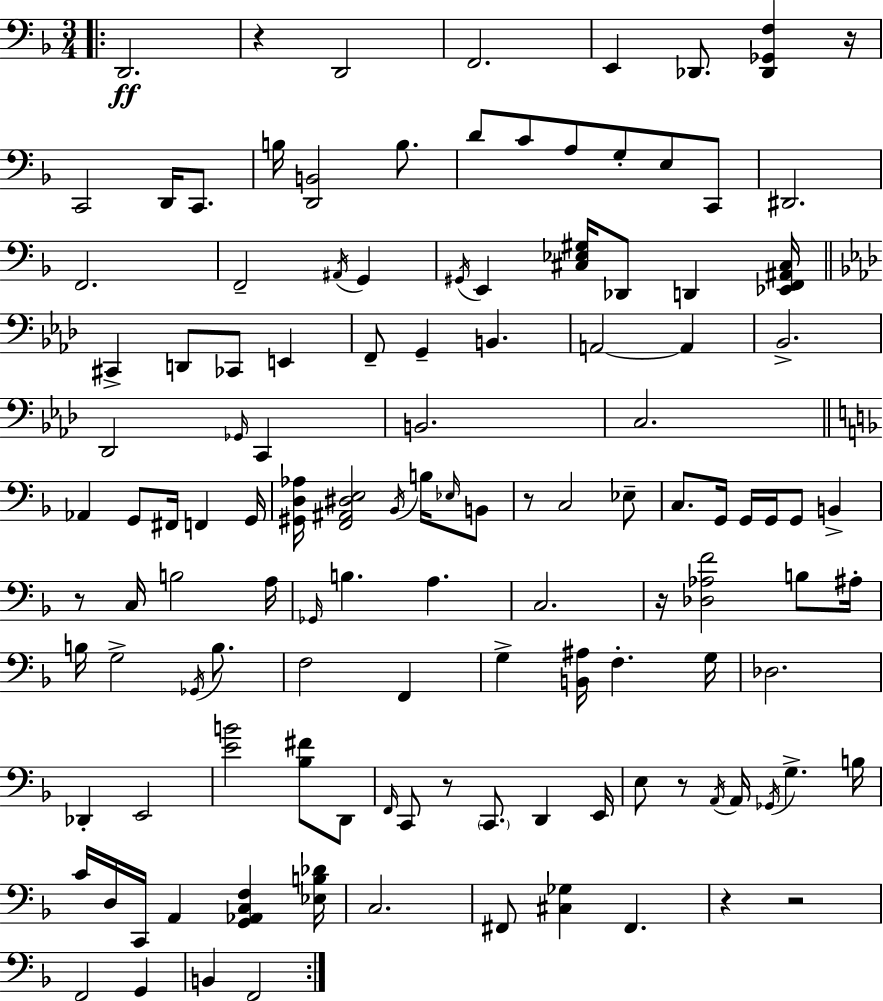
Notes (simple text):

D2/h. R/q D2/h F2/h. E2/q Db2/e. [Db2,Gb2,F3]/q R/s C2/h D2/s C2/e. B3/s [D2,B2]/h B3/e. D4/e C4/e A3/e G3/e E3/e C2/e D#2/h. F2/h. F2/h {A#2/s} G2/q {G#2/s} E2/q [C#3,Eb3,G#3]/s Db2/e D2/q [Eb2,F2,A#2,C#3]/s C#2/q D2/e Cb2/e E2/q F2/e G2/q B2/q. A2/h A2/q Bb2/h. Db2/h {Gb2/s} C2/q B2/h. C3/h. Ab2/q G2/e F#2/s F2/q G2/s [G#2,D3,Ab3]/s [F2,A#2,D#3,E3]/h {Bb2/s} B3/s {Eb3/s} B2/e R/e C3/h Eb3/e C3/e. G2/s G2/s G2/s G2/e B2/q R/e C3/s B3/h A3/s {Gb2/s} B3/q. A3/q. C3/h. R/s [Db3,Ab3,F4]/h B3/e A#3/s B3/s G3/h {Gb2/s} B3/e. F3/h F2/q G3/q [B2,A#3]/s F3/q. G3/s Db3/h. Db2/q E2/h [E4,B4]/h [Bb3,F#4]/e D2/e {F2/s} C2/e R/e C2/e. D2/q E2/s E3/e R/e {A2/s} A2/s {Gb2/s} G3/q. B3/s C4/s D3/s C2/s A2/q [G2,Ab2,C3,F3]/q [Eb3,B3,Db4]/s C3/h. F#2/e [C#3,Gb3]/q F#2/q. R/q R/h F2/h G2/q B2/q F2/h